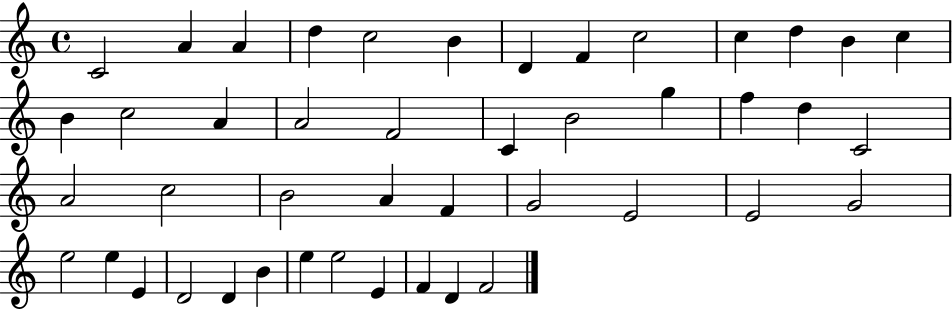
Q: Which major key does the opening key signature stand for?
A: C major